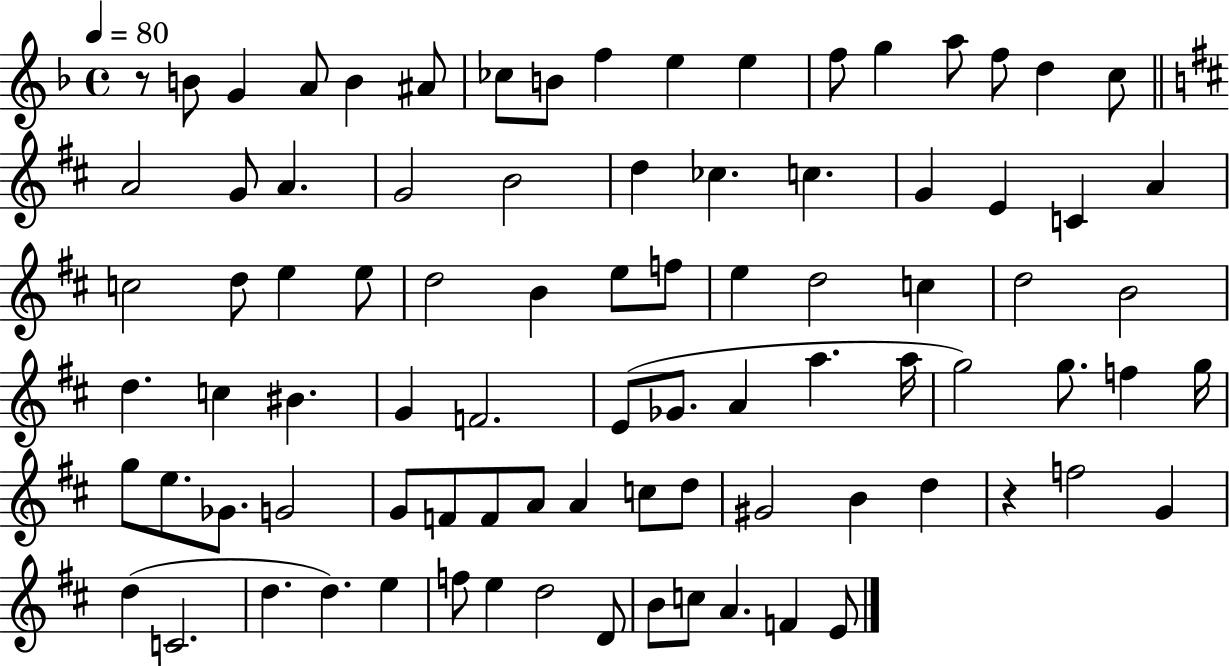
{
  \clef treble
  \time 4/4
  \defaultTimeSignature
  \key f \major
  \tempo 4 = 80
  r8 b'8 g'4 a'8 b'4 ais'8 | ces''8 b'8 f''4 e''4 e''4 | f''8 g''4 a''8 f''8 d''4 c''8 | \bar "||" \break \key d \major a'2 g'8 a'4. | g'2 b'2 | d''4 ces''4. c''4. | g'4 e'4 c'4 a'4 | \break c''2 d''8 e''4 e''8 | d''2 b'4 e''8 f''8 | e''4 d''2 c''4 | d''2 b'2 | \break d''4. c''4 bis'4. | g'4 f'2. | e'8( ges'8. a'4 a''4. a''16 | g''2) g''8. f''4 g''16 | \break g''8 e''8. ges'8. g'2 | g'8 f'8 f'8 a'8 a'4 c''8 d''8 | gis'2 b'4 d''4 | r4 f''2 g'4 | \break d''4( c'2. | d''4. d''4.) e''4 | f''8 e''4 d''2 d'8 | b'8 c''8 a'4. f'4 e'8 | \break \bar "|."
}